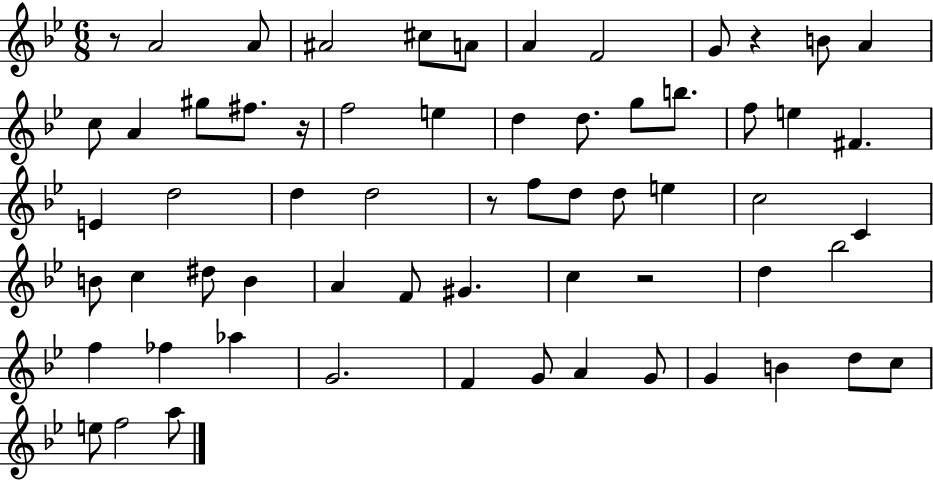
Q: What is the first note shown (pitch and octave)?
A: A4